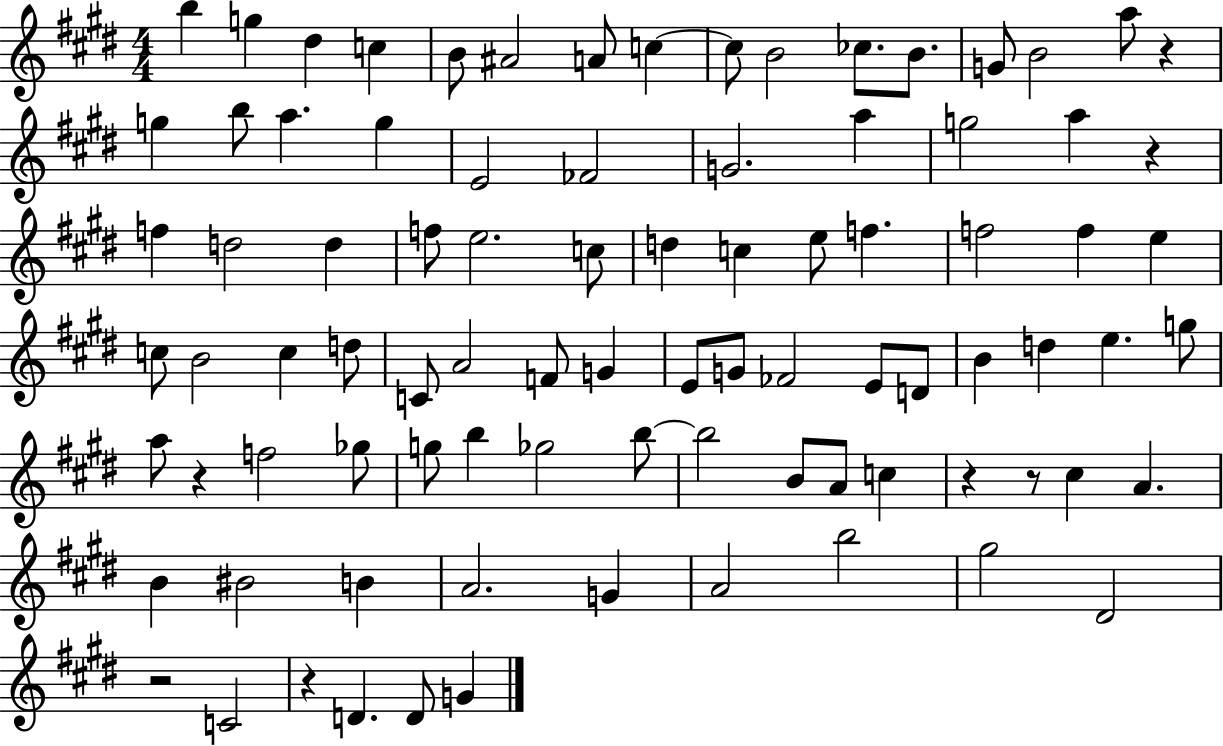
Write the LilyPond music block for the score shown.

{
  \clef treble
  \numericTimeSignature
  \time 4/4
  \key e \major
  b''4 g''4 dis''4 c''4 | b'8 ais'2 a'8 c''4~ | c''8 b'2 ces''8. b'8. | g'8 b'2 a''8 r4 | \break g''4 b''8 a''4. g''4 | e'2 fes'2 | g'2. a''4 | g''2 a''4 r4 | \break f''4 d''2 d''4 | f''8 e''2. c''8 | d''4 c''4 e''8 f''4. | f''2 f''4 e''4 | \break c''8 b'2 c''4 d''8 | c'8 a'2 f'8 g'4 | e'8 g'8 fes'2 e'8 d'8 | b'4 d''4 e''4. g''8 | \break a''8 r4 f''2 ges''8 | g''8 b''4 ges''2 b''8~ | b''2 b'8 a'8 c''4 | r4 r8 cis''4 a'4. | \break b'4 bis'2 b'4 | a'2. g'4 | a'2 b''2 | gis''2 dis'2 | \break r2 c'2 | r4 d'4. d'8 g'4 | \bar "|."
}